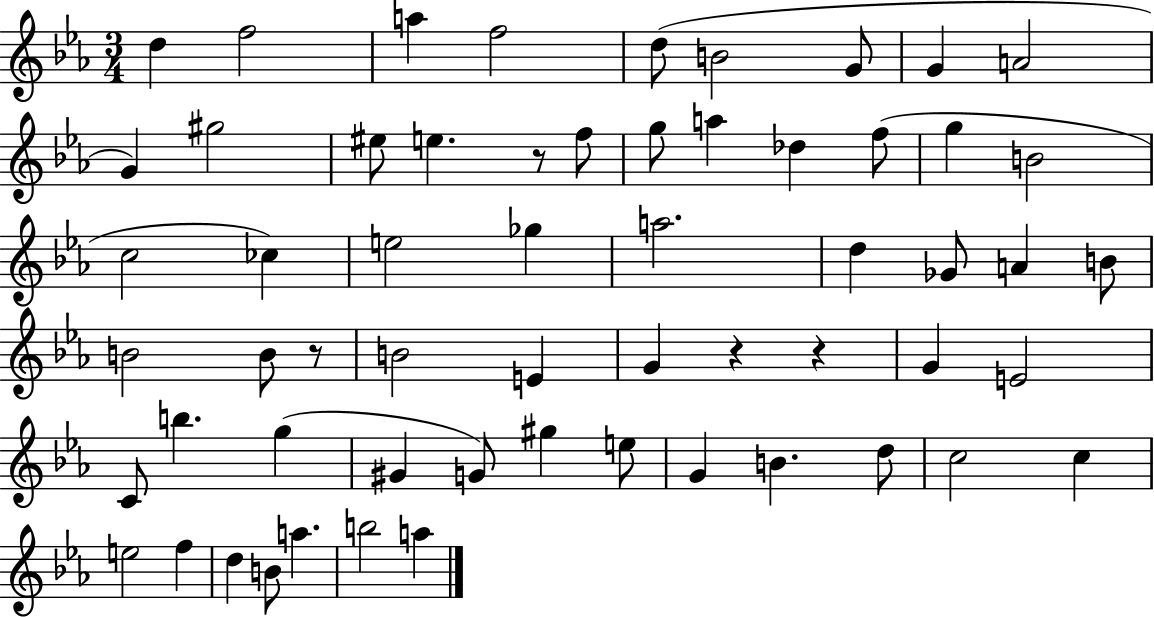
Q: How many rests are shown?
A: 4